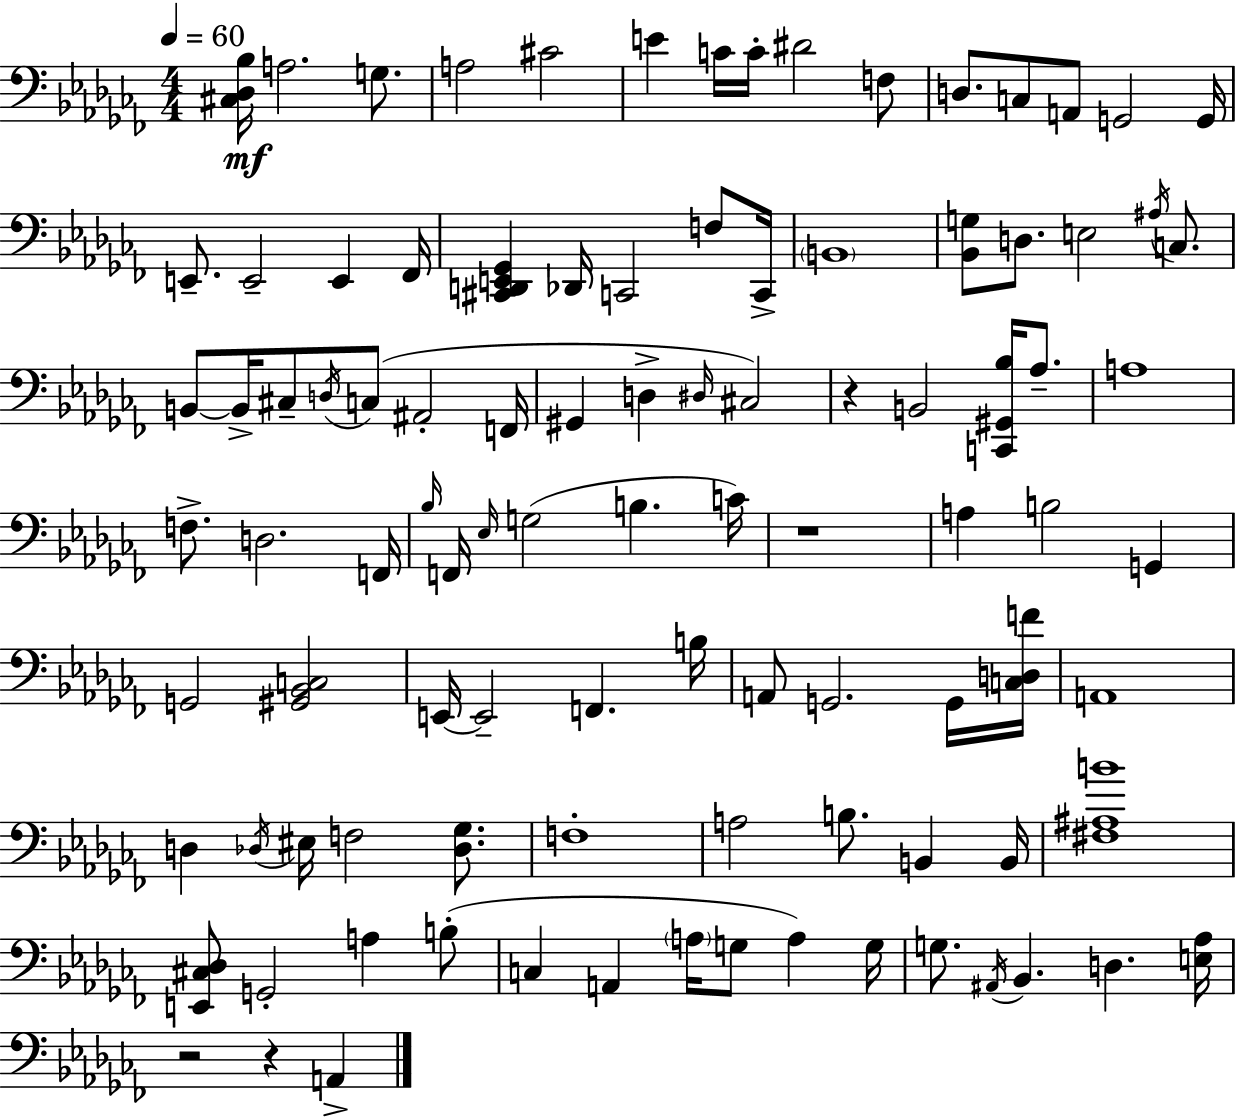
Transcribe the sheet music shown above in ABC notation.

X:1
T:
M:4/4
L:1/8
Q:1/4=60
K:Abm clef=bass
!mf![^C,D,B,]/2 =A,6 =G,3/2 | =A,4 ^C4 | =E2 =C/2 .=C/2 ^D4 =F, | =D,3/2 =C, =A,, =G,,4 =G,,/2 |
!tenuto!=E,,3/2 !tenuto!=E,,4 =E,,2 F,,/2 | [^C,,=D,,=E,,G,,]2 _D,,/2 =C,,4 =F, !accent!=C,,/2 | =B,,8 | [B,,=G,] =D,3/2 =E,4 {/^A,/2} =C,3/2 |
=B,,- !accent!=B,,/2 !tenuto!^C, {/=D,/2} (=C, .^A,,4 =F,,/2 | ^G,,2 !accent!=D,2 {^D,/2} ^C,4) | z2 =B,,4 [=C,,^G,,_B,]/2 !tenuto!A,3/2 | =A,8 |
!accent!=F,3/2 =D,6 =F,,/2 | {B,/2} =F,,/2 {E,/2} (=G,4 =B,3 =C/2) | z8 | =A,2 =B,4 =G,,2 |
=G,,4 [^G,,B,,=C,]4 | =E,,/2- !tenuto!=E,,4 =F,,3 =B,/2 | =A,, =G,,6 =G,,/2 [=C,=D,=F]/2 | =A,,8 |
=D,2 {/_D,/2} ^E,/2 =F,4 [_D,G,]3/2 | .=F,8 | =A,4 =B,3/2 =B,,2 =B,,/2 | [^F,^A,=B]8 |
[=E,,^C,D,] .=G,,4 =A,2 (.=B, | =C,2 =A,,2 =A,/2 =G, =A,2) =G,/2 | =G,3/2 {/^A,,/2} B,,3 =D,3 [=E,_A,]/2 | z4 z2 !accent!=A,,2 |]